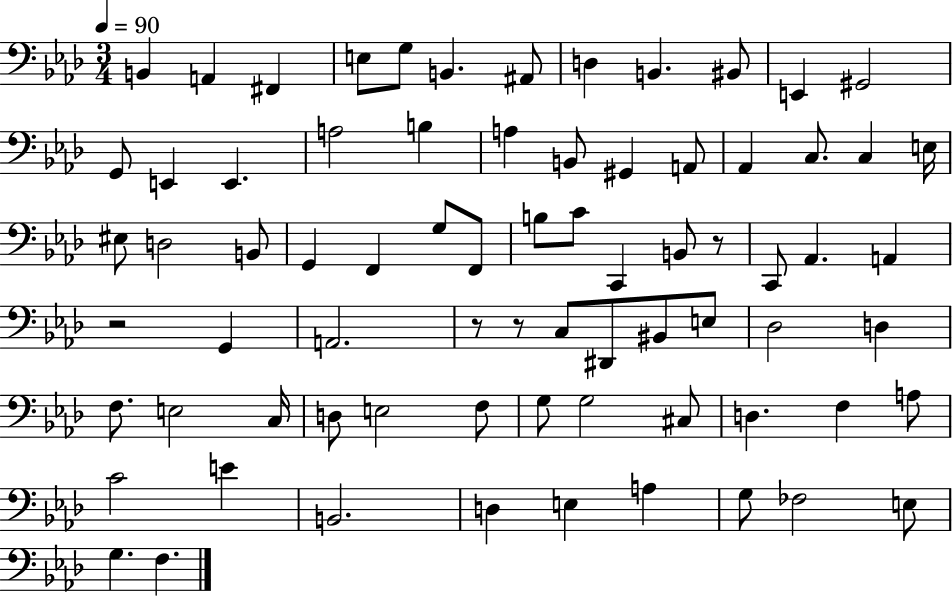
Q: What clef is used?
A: bass